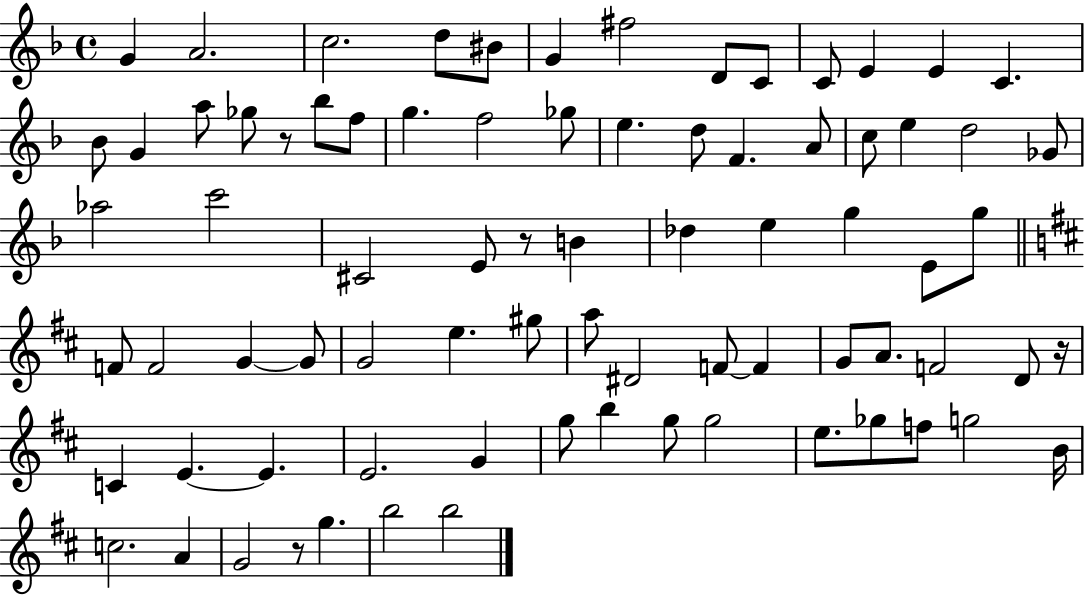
G4/q A4/h. C5/h. D5/e B#4/e G4/q F#5/h D4/e C4/e C4/e E4/q E4/q C4/q. Bb4/e G4/q A5/e Gb5/e R/e Bb5/e F5/e G5/q. F5/h Gb5/e E5/q. D5/e F4/q. A4/e C5/e E5/q D5/h Gb4/e Ab5/h C6/h C#4/h E4/e R/e B4/q Db5/q E5/q G5/q E4/e G5/e F4/e F4/h G4/q G4/e G4/h E5/q. G#5/e A5/e D#4/h F4/e F4/q G4/e A4/e. F4/h D4/e R/s C4/q E4/q. E4/q. E4/h. G4/q G5/e B5/q G5/e G5/h E5/e. Gb5/e F5/e G5/h B4/s C5/h. A4/q G4/h R/e G5/q. B5/h B5/h